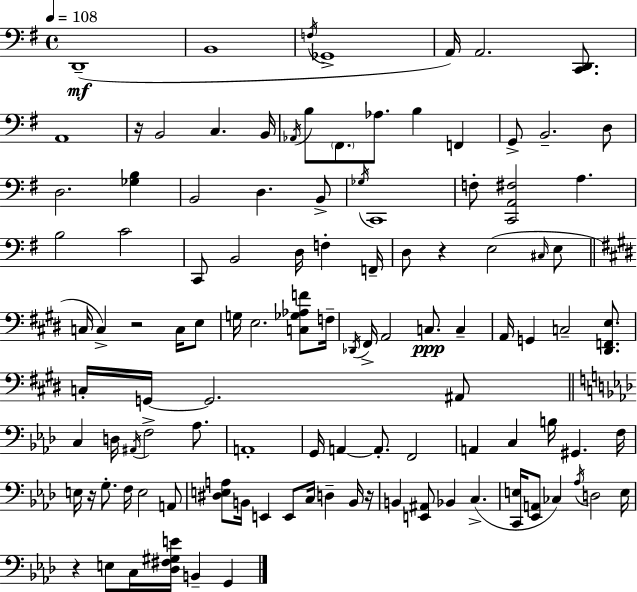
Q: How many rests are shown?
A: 6